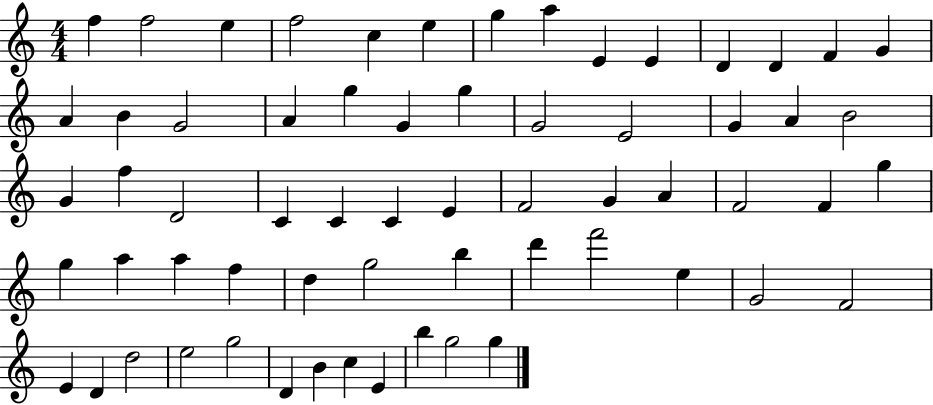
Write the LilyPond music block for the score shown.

{
  \clef treble
  \numericTimeSignature
  \time 4/4
  \key c \major
  f''4 f''2 e''4 | f''2 c''4 e''4 | g''4 a''4 e'4 e'4 | d'4 d'4 f'4 g'4 | \break a'4 b'4 g'2 | a'4 g''4 g'4 g''4 | g'2 e'2 | g'4 a'4 b'2 | \break g'4 f''4 d'2 | c'4 c'4 c'4 e'4 | f'2 g'4 a'4 | f'2 f'4 g''4 | \break g''4 a''4 a''4 f''4 | d''4 g''2 b''4 | d'''4 f'''2 e''4 | g'2 f'2 | \break e'4 d'4 d''2 | e''2 g''2 | d'4 b'4 c''4 e'4 | b''4 g''2 g''4 | \break \bar "|."
}